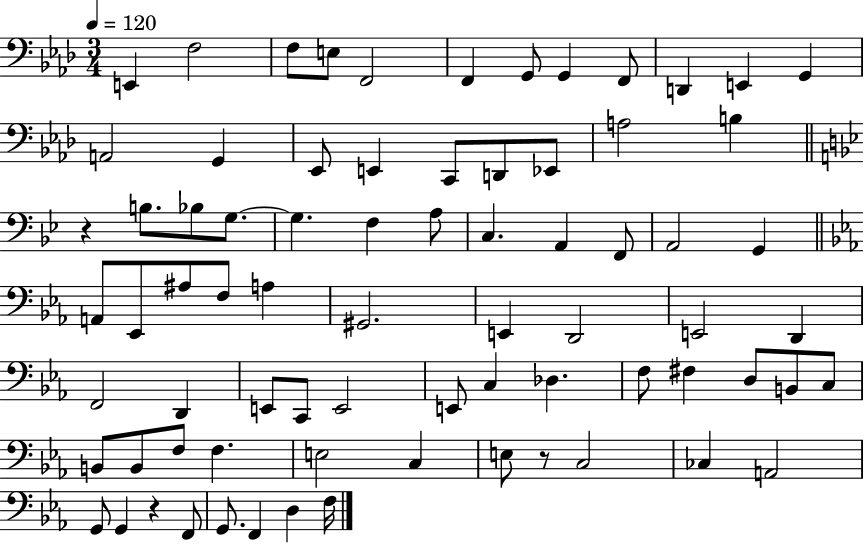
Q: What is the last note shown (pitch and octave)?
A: F3